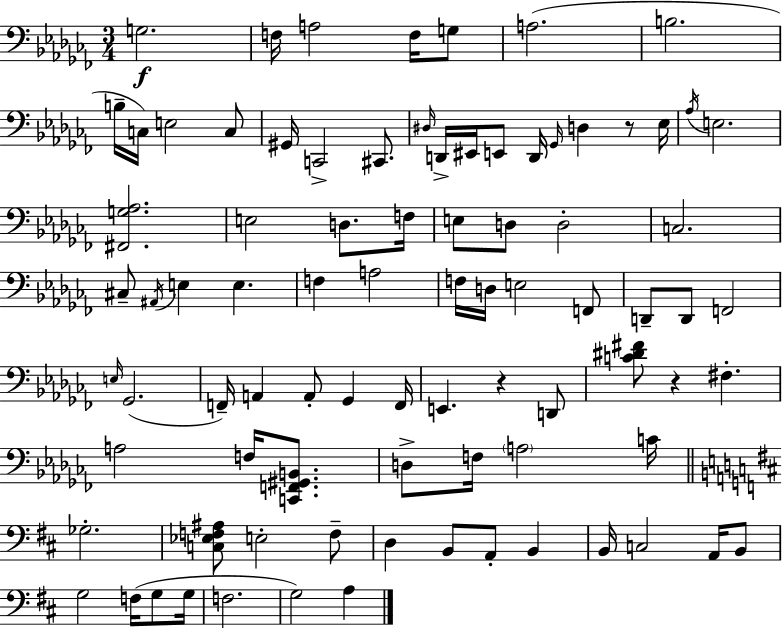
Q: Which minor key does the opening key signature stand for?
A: Ab minor